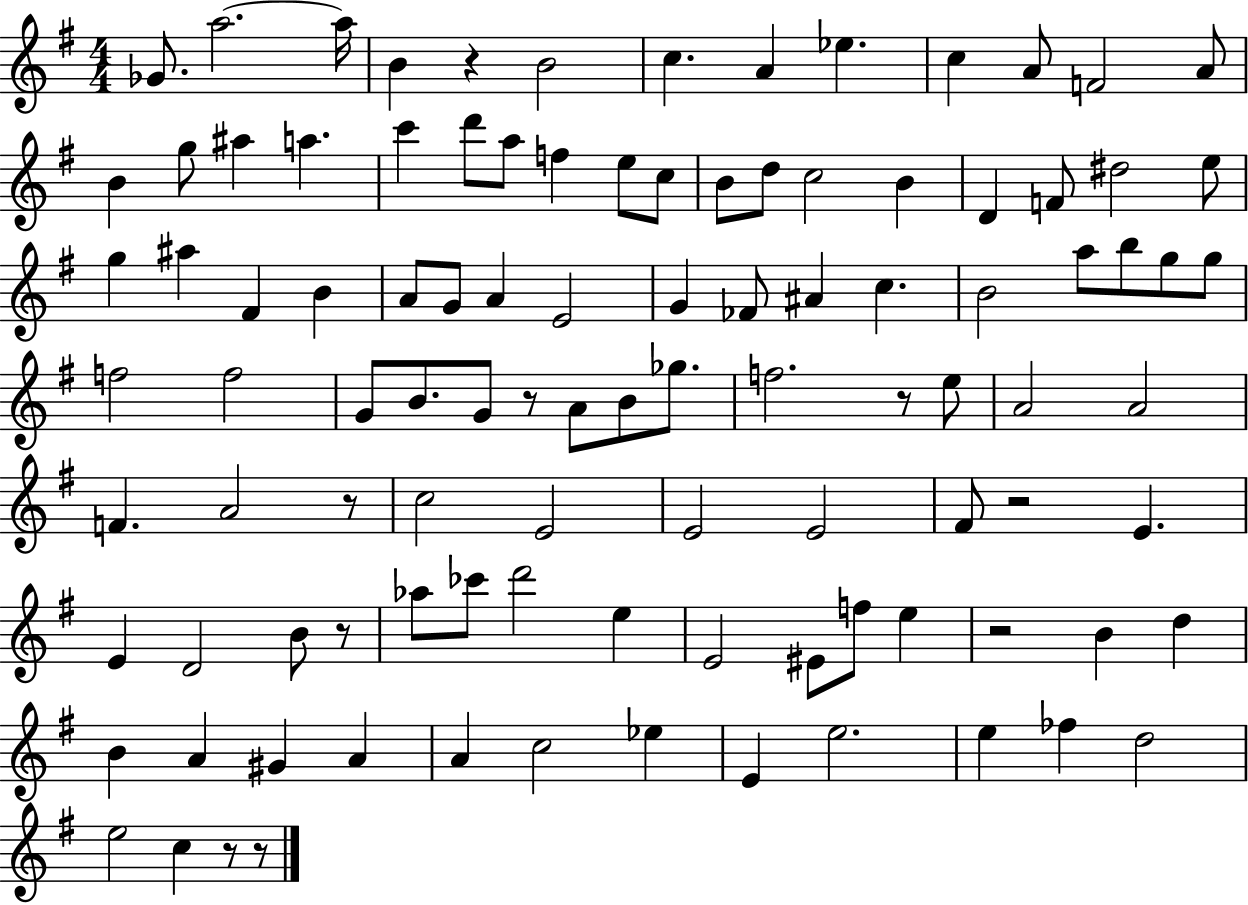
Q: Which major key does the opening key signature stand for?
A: G major